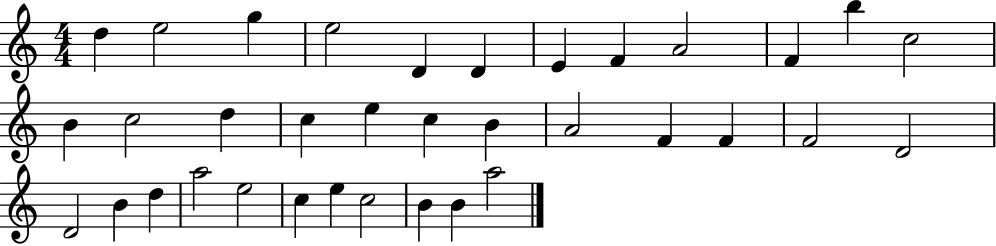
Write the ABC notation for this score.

X:1
T:
M:4/4
L:1/8
K:C
d2 e4 g2 | e4 D2 D2 | E2 F2 A4 | F2 b2 c4 |
B2 c4 d2 | c2 e2 c2 B2 | A4 F2 F2 | F4 D4 |
D4 B2 d2 | a4 e4 | c2 e2 c4 | B2 B2 a4 |]